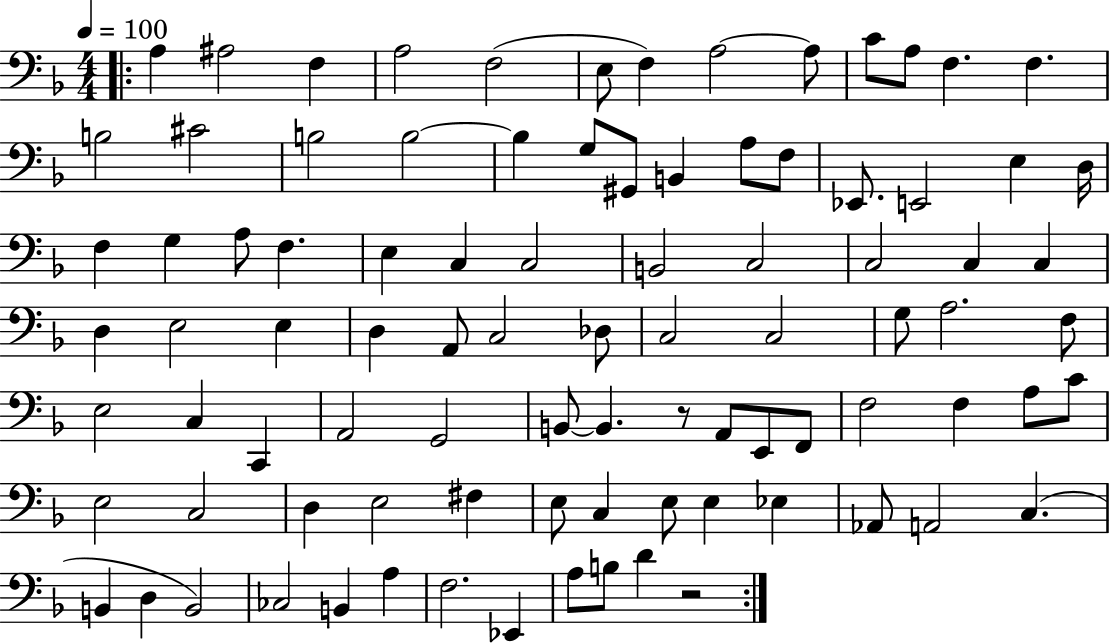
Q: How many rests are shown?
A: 2